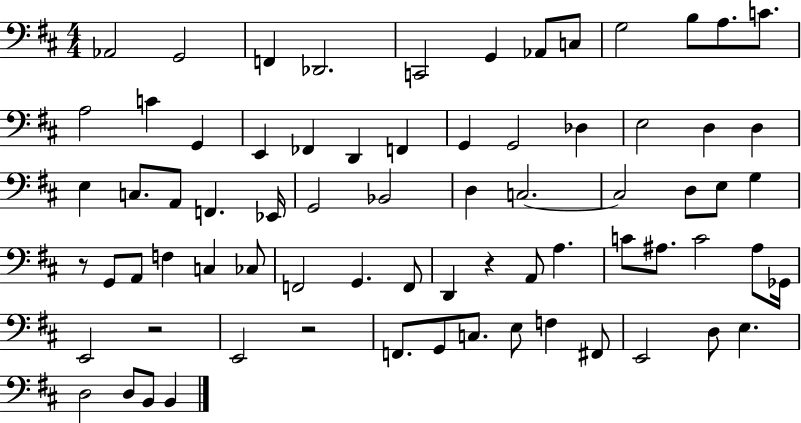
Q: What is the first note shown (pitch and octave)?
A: Ab2